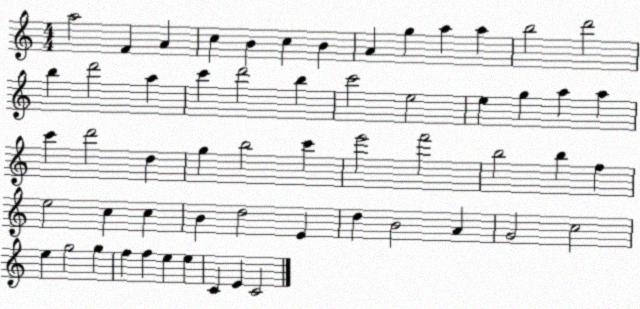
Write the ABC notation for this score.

X:1
T:
M:4/4
L:1/8
K:C
a4 F2 A2 | c2 B2 c2 B2 | A2 g2 a2 a2 | b4 d'4 |
b2 d'4 a2 | c'2 d'4 b2 | c'4 e4 | e2 g2 a2 a2 |
c'2 d'4 d2 | g2 b4 c'2 | e'4 f'4 | b4 b2 f2 |
e4 c2 c2 | B2 d4 E2 | d2 B4 A2 | G4 c4 |
e2 g4 g2 | f2 f2 e2 e2 | C2 E2 C4 |]